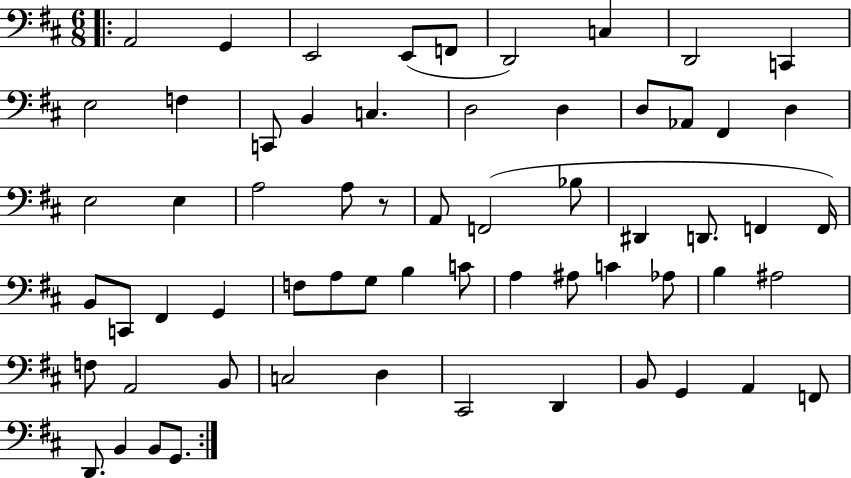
X:1
T:
M:6/8
L:1/8
K:D clef=bass
|: A,,4 G,,2 | E,,4 (E,, =F,, | D,,4) =C,2 | D,,4 =C,,2 |
E,4 =F,2 | =C,, B,,2 =C,3 | D,4 D,2 | D, _A,, F,,2 D,2 |
E,4 E,2 | A,4 A, z | A,, (=F,,4 _B, | ^D,,2 =D,,3/2 =F,,2 =F,,/2) |
B,, =C,, F,,2 G,,2 | =F, A, G, B,2 =C | A,2 ^A, =C2 _A, | B,2 ^A,4 |
=F, A,,4 B,, | =C,4 D,2 | C,,4 D,,2 | B,, G,,2 A,,2 =F,, |
D,,3/2 B,,2 B,, G,,3/2 :|